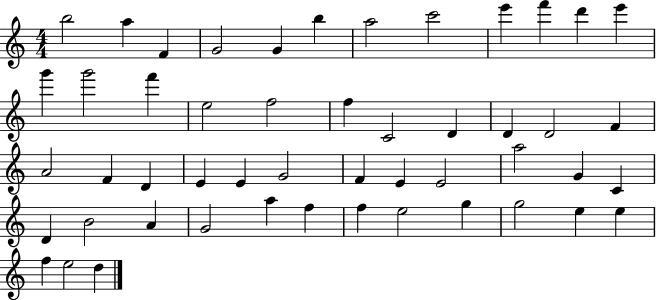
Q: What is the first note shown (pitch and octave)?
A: B5